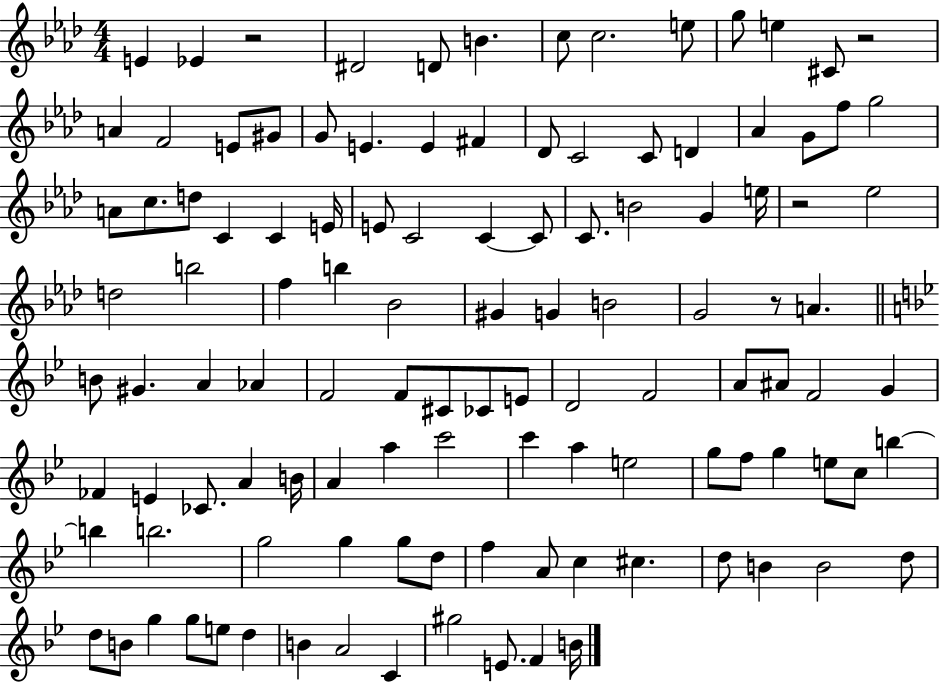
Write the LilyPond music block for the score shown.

{
  \clef treble
  \numericTimeSignature
  \time 4/4
  \key aes \major
  e'4 ees'4 r2 | dis'2 d'8 b'4. | c''8 c''2. e''8 | g''8 e''4 cis'8 r2 | \break a'4 f'2 e'8 gis'8 | g'8 e'4. e'4 fis'4 | des'8 c'2 c'8 d'4 | aes'4 g'8 f''8 g''2 | \break a'8 c''8. d''8 c'4 c'4 e'16 | e'8 c'2 c'4~ c'8 | c'8. b'2 g'4 e''16 | r2 ees''2 | \break d''2 b''2 | f''4 b''4 bes'2 | gis'4 g'4 b'2 | g'2 r8 a'4. | \break \bar "||" \break \key g \minor b'8 gis'4. a'4 aes'4 | f'2 f'8 cis'8 ces'8 e'8 | d'2 f'2 | a'8 ais'8 f'2 g'4 | \break fes'4 e'4 ces'8. a'4 b'16 | a'4 a''4 c'''2 | c'''4 a''4 e''2 | g''8 f''8 g''4 e''8 c''8 b''4~ | \break b''4 b''2. | g''2 g''4 g''8 d''8 | f''4 a'8 c''4 cis''4. | d''8 b'4 b'2 d''8 | \break d''8 b'8 g''4 g''8 e''8 d''4 | b'4 a'2 c'4 | gis''2 e'8. f'4 b'16 | \bar "|."
}